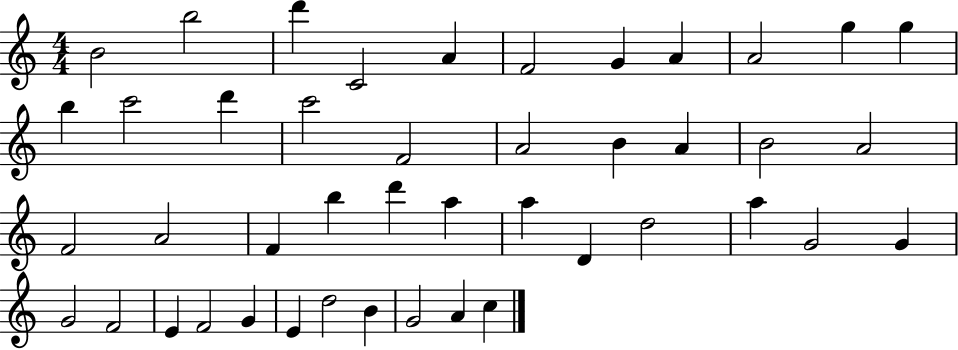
B4/h B5/h D6/q C4/h A4/q F4/h G4/q A4/q A4/h G5/q G5/q B5/q C6/h D6/q C6/h F4/h A4/h B4/q A4/q B4/h A4/h F4/h A4/h F4/q B5/q D6/q A5/q A5/q D4/q D5/h A5/q G4/h G4/q G4/h F4/h E4/q F4/h G4/q E4/q D5/h B4/q G4/h A4/q C5/q